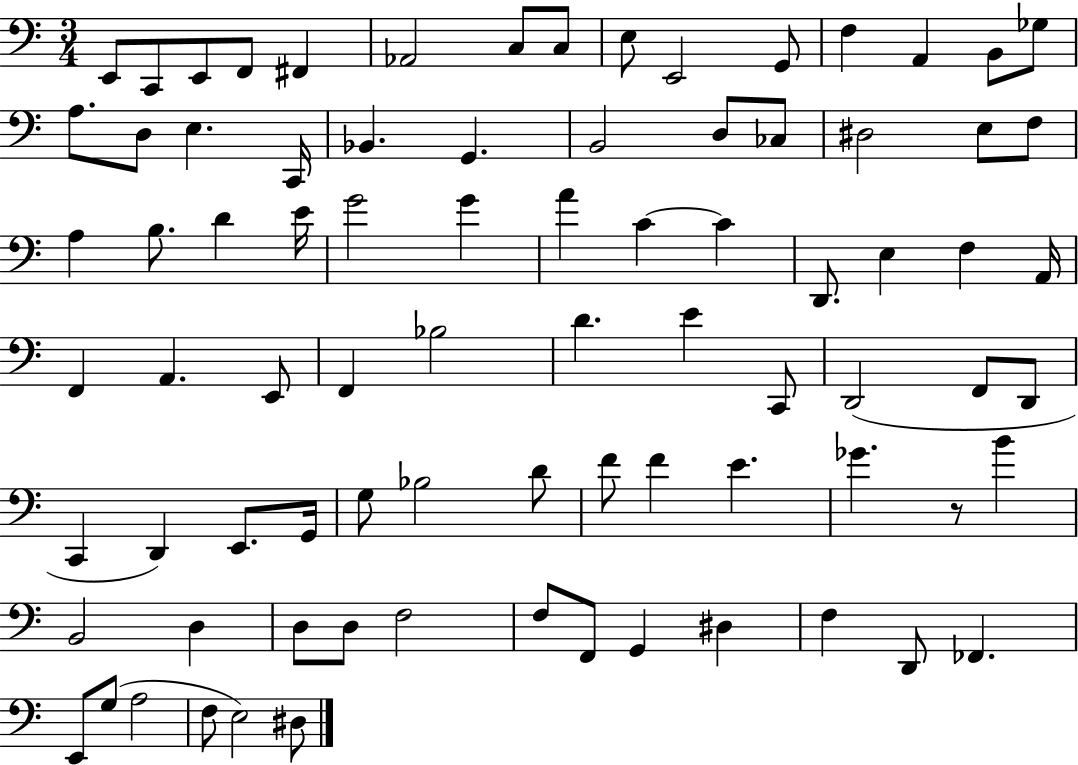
X:1
T:
M:3/4
L:1/8
K:C clef=bass
E,, C,, E,, F,, ^F,,2 | _A,,4 C, C, | E, E,,4 G,, | F,2 A,,2 B,, _G, |
A,3/2 D, E,3 C,,/2 | _B,,3 G,,3 | B,,4 D, _C, | ^D,4 E, F, |
A,2 B,3/2 D2 E/2 | G4 G2 | A2 C2- C2 | D,,3/2 E,2 F,2 A,,/2 |
F,,2 A,,3 E,, | F,,2 _B,4 | D3 E2 C,, | (D,,4 F,, D,, |
C,,2 D,,2) E,,3/2 G,,/2 | G, _B,4 D | F F2 E3 | _G3 z B2 |
B,,4 D,2 | D, D, F,4 | F, F,, G,,2 ^D,2 | F,2 D,, _F,,3 |
E,, (G, A,4 | F, E,4) ^D, |]